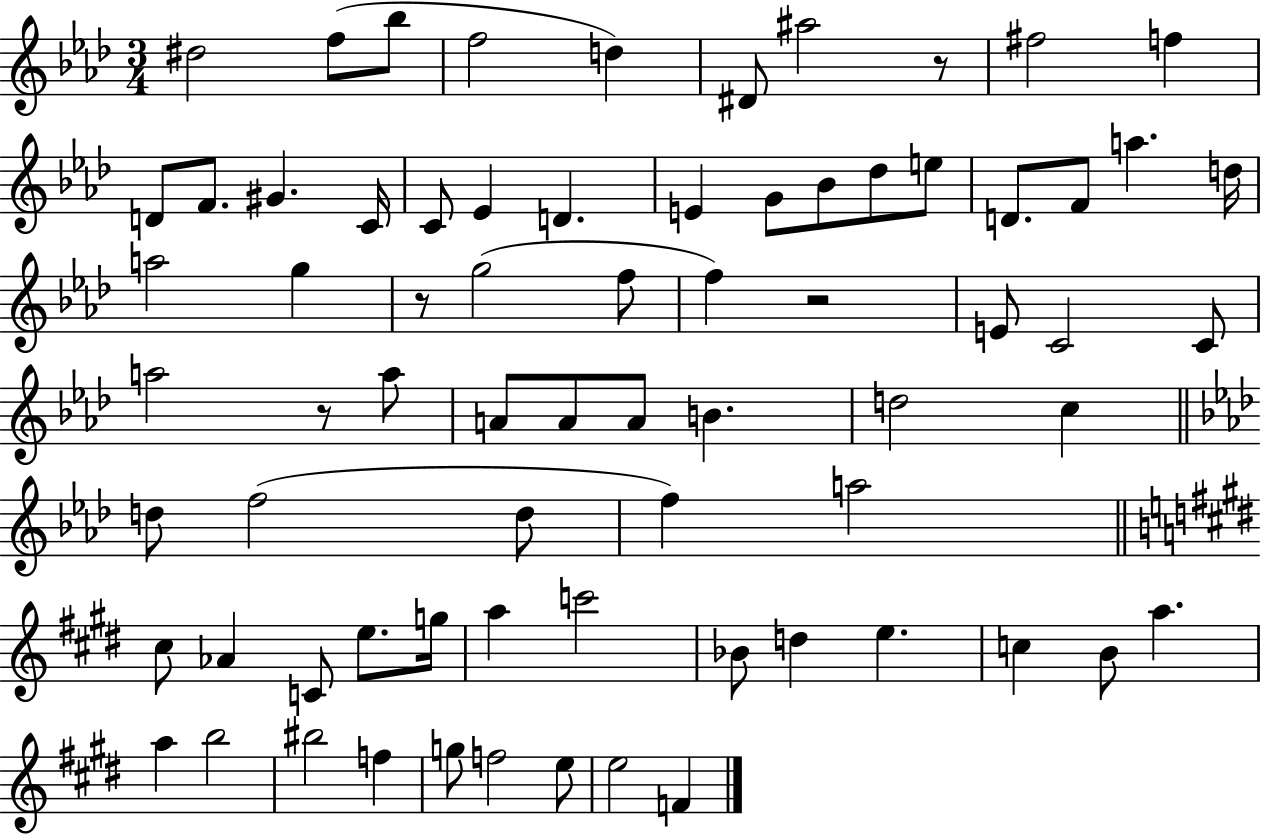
D#5/h F5/e Bb5/e F5/h D5/q D#4/e A#5/h R/e F#5/h F5/q D4/e F4/e. G#4/q. C4/s C4/e Eb4/q D4/q. E4/q G4/e Bb4/e Db5/e E5/e D4/e. F4/e A5/q. D5/s A5/h G5/q R/e G5/h F5/e F5/q R/h E4/e C4/h C4/e A5/h R/e A5/e A4/e A4/e A4/e B4/q. D5/h C5/q D5/e F5/h D5/e F5/q A5/h C#5/e Ab4/q C4/e E5/e. G5/s A5/q C6/h Bb4/e D5/q E5/q. C5/q B4/e A5/q. A5/q B5/h B#5/h F5/q G5/e F5/h E5/e E5/h F4/q